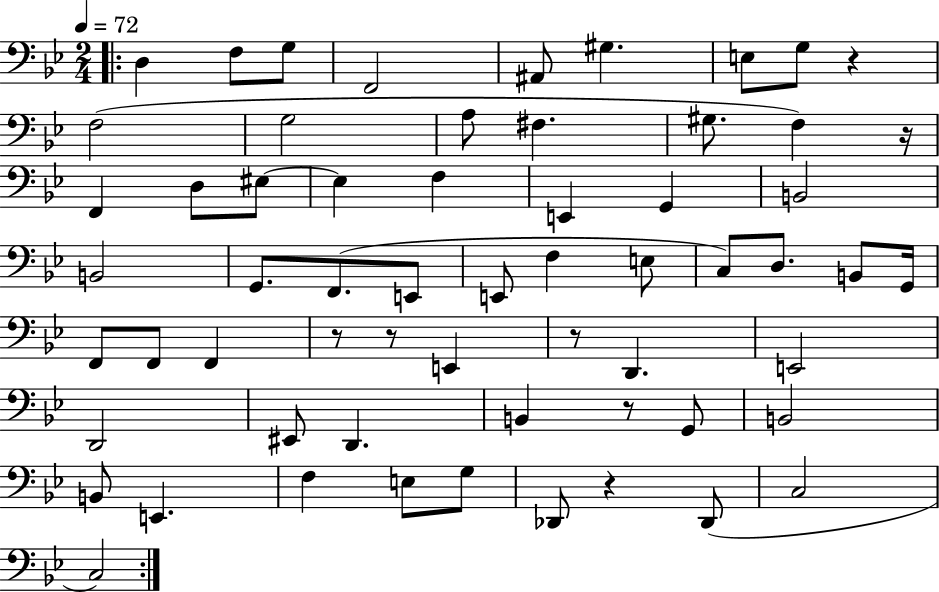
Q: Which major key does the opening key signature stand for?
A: Bb major